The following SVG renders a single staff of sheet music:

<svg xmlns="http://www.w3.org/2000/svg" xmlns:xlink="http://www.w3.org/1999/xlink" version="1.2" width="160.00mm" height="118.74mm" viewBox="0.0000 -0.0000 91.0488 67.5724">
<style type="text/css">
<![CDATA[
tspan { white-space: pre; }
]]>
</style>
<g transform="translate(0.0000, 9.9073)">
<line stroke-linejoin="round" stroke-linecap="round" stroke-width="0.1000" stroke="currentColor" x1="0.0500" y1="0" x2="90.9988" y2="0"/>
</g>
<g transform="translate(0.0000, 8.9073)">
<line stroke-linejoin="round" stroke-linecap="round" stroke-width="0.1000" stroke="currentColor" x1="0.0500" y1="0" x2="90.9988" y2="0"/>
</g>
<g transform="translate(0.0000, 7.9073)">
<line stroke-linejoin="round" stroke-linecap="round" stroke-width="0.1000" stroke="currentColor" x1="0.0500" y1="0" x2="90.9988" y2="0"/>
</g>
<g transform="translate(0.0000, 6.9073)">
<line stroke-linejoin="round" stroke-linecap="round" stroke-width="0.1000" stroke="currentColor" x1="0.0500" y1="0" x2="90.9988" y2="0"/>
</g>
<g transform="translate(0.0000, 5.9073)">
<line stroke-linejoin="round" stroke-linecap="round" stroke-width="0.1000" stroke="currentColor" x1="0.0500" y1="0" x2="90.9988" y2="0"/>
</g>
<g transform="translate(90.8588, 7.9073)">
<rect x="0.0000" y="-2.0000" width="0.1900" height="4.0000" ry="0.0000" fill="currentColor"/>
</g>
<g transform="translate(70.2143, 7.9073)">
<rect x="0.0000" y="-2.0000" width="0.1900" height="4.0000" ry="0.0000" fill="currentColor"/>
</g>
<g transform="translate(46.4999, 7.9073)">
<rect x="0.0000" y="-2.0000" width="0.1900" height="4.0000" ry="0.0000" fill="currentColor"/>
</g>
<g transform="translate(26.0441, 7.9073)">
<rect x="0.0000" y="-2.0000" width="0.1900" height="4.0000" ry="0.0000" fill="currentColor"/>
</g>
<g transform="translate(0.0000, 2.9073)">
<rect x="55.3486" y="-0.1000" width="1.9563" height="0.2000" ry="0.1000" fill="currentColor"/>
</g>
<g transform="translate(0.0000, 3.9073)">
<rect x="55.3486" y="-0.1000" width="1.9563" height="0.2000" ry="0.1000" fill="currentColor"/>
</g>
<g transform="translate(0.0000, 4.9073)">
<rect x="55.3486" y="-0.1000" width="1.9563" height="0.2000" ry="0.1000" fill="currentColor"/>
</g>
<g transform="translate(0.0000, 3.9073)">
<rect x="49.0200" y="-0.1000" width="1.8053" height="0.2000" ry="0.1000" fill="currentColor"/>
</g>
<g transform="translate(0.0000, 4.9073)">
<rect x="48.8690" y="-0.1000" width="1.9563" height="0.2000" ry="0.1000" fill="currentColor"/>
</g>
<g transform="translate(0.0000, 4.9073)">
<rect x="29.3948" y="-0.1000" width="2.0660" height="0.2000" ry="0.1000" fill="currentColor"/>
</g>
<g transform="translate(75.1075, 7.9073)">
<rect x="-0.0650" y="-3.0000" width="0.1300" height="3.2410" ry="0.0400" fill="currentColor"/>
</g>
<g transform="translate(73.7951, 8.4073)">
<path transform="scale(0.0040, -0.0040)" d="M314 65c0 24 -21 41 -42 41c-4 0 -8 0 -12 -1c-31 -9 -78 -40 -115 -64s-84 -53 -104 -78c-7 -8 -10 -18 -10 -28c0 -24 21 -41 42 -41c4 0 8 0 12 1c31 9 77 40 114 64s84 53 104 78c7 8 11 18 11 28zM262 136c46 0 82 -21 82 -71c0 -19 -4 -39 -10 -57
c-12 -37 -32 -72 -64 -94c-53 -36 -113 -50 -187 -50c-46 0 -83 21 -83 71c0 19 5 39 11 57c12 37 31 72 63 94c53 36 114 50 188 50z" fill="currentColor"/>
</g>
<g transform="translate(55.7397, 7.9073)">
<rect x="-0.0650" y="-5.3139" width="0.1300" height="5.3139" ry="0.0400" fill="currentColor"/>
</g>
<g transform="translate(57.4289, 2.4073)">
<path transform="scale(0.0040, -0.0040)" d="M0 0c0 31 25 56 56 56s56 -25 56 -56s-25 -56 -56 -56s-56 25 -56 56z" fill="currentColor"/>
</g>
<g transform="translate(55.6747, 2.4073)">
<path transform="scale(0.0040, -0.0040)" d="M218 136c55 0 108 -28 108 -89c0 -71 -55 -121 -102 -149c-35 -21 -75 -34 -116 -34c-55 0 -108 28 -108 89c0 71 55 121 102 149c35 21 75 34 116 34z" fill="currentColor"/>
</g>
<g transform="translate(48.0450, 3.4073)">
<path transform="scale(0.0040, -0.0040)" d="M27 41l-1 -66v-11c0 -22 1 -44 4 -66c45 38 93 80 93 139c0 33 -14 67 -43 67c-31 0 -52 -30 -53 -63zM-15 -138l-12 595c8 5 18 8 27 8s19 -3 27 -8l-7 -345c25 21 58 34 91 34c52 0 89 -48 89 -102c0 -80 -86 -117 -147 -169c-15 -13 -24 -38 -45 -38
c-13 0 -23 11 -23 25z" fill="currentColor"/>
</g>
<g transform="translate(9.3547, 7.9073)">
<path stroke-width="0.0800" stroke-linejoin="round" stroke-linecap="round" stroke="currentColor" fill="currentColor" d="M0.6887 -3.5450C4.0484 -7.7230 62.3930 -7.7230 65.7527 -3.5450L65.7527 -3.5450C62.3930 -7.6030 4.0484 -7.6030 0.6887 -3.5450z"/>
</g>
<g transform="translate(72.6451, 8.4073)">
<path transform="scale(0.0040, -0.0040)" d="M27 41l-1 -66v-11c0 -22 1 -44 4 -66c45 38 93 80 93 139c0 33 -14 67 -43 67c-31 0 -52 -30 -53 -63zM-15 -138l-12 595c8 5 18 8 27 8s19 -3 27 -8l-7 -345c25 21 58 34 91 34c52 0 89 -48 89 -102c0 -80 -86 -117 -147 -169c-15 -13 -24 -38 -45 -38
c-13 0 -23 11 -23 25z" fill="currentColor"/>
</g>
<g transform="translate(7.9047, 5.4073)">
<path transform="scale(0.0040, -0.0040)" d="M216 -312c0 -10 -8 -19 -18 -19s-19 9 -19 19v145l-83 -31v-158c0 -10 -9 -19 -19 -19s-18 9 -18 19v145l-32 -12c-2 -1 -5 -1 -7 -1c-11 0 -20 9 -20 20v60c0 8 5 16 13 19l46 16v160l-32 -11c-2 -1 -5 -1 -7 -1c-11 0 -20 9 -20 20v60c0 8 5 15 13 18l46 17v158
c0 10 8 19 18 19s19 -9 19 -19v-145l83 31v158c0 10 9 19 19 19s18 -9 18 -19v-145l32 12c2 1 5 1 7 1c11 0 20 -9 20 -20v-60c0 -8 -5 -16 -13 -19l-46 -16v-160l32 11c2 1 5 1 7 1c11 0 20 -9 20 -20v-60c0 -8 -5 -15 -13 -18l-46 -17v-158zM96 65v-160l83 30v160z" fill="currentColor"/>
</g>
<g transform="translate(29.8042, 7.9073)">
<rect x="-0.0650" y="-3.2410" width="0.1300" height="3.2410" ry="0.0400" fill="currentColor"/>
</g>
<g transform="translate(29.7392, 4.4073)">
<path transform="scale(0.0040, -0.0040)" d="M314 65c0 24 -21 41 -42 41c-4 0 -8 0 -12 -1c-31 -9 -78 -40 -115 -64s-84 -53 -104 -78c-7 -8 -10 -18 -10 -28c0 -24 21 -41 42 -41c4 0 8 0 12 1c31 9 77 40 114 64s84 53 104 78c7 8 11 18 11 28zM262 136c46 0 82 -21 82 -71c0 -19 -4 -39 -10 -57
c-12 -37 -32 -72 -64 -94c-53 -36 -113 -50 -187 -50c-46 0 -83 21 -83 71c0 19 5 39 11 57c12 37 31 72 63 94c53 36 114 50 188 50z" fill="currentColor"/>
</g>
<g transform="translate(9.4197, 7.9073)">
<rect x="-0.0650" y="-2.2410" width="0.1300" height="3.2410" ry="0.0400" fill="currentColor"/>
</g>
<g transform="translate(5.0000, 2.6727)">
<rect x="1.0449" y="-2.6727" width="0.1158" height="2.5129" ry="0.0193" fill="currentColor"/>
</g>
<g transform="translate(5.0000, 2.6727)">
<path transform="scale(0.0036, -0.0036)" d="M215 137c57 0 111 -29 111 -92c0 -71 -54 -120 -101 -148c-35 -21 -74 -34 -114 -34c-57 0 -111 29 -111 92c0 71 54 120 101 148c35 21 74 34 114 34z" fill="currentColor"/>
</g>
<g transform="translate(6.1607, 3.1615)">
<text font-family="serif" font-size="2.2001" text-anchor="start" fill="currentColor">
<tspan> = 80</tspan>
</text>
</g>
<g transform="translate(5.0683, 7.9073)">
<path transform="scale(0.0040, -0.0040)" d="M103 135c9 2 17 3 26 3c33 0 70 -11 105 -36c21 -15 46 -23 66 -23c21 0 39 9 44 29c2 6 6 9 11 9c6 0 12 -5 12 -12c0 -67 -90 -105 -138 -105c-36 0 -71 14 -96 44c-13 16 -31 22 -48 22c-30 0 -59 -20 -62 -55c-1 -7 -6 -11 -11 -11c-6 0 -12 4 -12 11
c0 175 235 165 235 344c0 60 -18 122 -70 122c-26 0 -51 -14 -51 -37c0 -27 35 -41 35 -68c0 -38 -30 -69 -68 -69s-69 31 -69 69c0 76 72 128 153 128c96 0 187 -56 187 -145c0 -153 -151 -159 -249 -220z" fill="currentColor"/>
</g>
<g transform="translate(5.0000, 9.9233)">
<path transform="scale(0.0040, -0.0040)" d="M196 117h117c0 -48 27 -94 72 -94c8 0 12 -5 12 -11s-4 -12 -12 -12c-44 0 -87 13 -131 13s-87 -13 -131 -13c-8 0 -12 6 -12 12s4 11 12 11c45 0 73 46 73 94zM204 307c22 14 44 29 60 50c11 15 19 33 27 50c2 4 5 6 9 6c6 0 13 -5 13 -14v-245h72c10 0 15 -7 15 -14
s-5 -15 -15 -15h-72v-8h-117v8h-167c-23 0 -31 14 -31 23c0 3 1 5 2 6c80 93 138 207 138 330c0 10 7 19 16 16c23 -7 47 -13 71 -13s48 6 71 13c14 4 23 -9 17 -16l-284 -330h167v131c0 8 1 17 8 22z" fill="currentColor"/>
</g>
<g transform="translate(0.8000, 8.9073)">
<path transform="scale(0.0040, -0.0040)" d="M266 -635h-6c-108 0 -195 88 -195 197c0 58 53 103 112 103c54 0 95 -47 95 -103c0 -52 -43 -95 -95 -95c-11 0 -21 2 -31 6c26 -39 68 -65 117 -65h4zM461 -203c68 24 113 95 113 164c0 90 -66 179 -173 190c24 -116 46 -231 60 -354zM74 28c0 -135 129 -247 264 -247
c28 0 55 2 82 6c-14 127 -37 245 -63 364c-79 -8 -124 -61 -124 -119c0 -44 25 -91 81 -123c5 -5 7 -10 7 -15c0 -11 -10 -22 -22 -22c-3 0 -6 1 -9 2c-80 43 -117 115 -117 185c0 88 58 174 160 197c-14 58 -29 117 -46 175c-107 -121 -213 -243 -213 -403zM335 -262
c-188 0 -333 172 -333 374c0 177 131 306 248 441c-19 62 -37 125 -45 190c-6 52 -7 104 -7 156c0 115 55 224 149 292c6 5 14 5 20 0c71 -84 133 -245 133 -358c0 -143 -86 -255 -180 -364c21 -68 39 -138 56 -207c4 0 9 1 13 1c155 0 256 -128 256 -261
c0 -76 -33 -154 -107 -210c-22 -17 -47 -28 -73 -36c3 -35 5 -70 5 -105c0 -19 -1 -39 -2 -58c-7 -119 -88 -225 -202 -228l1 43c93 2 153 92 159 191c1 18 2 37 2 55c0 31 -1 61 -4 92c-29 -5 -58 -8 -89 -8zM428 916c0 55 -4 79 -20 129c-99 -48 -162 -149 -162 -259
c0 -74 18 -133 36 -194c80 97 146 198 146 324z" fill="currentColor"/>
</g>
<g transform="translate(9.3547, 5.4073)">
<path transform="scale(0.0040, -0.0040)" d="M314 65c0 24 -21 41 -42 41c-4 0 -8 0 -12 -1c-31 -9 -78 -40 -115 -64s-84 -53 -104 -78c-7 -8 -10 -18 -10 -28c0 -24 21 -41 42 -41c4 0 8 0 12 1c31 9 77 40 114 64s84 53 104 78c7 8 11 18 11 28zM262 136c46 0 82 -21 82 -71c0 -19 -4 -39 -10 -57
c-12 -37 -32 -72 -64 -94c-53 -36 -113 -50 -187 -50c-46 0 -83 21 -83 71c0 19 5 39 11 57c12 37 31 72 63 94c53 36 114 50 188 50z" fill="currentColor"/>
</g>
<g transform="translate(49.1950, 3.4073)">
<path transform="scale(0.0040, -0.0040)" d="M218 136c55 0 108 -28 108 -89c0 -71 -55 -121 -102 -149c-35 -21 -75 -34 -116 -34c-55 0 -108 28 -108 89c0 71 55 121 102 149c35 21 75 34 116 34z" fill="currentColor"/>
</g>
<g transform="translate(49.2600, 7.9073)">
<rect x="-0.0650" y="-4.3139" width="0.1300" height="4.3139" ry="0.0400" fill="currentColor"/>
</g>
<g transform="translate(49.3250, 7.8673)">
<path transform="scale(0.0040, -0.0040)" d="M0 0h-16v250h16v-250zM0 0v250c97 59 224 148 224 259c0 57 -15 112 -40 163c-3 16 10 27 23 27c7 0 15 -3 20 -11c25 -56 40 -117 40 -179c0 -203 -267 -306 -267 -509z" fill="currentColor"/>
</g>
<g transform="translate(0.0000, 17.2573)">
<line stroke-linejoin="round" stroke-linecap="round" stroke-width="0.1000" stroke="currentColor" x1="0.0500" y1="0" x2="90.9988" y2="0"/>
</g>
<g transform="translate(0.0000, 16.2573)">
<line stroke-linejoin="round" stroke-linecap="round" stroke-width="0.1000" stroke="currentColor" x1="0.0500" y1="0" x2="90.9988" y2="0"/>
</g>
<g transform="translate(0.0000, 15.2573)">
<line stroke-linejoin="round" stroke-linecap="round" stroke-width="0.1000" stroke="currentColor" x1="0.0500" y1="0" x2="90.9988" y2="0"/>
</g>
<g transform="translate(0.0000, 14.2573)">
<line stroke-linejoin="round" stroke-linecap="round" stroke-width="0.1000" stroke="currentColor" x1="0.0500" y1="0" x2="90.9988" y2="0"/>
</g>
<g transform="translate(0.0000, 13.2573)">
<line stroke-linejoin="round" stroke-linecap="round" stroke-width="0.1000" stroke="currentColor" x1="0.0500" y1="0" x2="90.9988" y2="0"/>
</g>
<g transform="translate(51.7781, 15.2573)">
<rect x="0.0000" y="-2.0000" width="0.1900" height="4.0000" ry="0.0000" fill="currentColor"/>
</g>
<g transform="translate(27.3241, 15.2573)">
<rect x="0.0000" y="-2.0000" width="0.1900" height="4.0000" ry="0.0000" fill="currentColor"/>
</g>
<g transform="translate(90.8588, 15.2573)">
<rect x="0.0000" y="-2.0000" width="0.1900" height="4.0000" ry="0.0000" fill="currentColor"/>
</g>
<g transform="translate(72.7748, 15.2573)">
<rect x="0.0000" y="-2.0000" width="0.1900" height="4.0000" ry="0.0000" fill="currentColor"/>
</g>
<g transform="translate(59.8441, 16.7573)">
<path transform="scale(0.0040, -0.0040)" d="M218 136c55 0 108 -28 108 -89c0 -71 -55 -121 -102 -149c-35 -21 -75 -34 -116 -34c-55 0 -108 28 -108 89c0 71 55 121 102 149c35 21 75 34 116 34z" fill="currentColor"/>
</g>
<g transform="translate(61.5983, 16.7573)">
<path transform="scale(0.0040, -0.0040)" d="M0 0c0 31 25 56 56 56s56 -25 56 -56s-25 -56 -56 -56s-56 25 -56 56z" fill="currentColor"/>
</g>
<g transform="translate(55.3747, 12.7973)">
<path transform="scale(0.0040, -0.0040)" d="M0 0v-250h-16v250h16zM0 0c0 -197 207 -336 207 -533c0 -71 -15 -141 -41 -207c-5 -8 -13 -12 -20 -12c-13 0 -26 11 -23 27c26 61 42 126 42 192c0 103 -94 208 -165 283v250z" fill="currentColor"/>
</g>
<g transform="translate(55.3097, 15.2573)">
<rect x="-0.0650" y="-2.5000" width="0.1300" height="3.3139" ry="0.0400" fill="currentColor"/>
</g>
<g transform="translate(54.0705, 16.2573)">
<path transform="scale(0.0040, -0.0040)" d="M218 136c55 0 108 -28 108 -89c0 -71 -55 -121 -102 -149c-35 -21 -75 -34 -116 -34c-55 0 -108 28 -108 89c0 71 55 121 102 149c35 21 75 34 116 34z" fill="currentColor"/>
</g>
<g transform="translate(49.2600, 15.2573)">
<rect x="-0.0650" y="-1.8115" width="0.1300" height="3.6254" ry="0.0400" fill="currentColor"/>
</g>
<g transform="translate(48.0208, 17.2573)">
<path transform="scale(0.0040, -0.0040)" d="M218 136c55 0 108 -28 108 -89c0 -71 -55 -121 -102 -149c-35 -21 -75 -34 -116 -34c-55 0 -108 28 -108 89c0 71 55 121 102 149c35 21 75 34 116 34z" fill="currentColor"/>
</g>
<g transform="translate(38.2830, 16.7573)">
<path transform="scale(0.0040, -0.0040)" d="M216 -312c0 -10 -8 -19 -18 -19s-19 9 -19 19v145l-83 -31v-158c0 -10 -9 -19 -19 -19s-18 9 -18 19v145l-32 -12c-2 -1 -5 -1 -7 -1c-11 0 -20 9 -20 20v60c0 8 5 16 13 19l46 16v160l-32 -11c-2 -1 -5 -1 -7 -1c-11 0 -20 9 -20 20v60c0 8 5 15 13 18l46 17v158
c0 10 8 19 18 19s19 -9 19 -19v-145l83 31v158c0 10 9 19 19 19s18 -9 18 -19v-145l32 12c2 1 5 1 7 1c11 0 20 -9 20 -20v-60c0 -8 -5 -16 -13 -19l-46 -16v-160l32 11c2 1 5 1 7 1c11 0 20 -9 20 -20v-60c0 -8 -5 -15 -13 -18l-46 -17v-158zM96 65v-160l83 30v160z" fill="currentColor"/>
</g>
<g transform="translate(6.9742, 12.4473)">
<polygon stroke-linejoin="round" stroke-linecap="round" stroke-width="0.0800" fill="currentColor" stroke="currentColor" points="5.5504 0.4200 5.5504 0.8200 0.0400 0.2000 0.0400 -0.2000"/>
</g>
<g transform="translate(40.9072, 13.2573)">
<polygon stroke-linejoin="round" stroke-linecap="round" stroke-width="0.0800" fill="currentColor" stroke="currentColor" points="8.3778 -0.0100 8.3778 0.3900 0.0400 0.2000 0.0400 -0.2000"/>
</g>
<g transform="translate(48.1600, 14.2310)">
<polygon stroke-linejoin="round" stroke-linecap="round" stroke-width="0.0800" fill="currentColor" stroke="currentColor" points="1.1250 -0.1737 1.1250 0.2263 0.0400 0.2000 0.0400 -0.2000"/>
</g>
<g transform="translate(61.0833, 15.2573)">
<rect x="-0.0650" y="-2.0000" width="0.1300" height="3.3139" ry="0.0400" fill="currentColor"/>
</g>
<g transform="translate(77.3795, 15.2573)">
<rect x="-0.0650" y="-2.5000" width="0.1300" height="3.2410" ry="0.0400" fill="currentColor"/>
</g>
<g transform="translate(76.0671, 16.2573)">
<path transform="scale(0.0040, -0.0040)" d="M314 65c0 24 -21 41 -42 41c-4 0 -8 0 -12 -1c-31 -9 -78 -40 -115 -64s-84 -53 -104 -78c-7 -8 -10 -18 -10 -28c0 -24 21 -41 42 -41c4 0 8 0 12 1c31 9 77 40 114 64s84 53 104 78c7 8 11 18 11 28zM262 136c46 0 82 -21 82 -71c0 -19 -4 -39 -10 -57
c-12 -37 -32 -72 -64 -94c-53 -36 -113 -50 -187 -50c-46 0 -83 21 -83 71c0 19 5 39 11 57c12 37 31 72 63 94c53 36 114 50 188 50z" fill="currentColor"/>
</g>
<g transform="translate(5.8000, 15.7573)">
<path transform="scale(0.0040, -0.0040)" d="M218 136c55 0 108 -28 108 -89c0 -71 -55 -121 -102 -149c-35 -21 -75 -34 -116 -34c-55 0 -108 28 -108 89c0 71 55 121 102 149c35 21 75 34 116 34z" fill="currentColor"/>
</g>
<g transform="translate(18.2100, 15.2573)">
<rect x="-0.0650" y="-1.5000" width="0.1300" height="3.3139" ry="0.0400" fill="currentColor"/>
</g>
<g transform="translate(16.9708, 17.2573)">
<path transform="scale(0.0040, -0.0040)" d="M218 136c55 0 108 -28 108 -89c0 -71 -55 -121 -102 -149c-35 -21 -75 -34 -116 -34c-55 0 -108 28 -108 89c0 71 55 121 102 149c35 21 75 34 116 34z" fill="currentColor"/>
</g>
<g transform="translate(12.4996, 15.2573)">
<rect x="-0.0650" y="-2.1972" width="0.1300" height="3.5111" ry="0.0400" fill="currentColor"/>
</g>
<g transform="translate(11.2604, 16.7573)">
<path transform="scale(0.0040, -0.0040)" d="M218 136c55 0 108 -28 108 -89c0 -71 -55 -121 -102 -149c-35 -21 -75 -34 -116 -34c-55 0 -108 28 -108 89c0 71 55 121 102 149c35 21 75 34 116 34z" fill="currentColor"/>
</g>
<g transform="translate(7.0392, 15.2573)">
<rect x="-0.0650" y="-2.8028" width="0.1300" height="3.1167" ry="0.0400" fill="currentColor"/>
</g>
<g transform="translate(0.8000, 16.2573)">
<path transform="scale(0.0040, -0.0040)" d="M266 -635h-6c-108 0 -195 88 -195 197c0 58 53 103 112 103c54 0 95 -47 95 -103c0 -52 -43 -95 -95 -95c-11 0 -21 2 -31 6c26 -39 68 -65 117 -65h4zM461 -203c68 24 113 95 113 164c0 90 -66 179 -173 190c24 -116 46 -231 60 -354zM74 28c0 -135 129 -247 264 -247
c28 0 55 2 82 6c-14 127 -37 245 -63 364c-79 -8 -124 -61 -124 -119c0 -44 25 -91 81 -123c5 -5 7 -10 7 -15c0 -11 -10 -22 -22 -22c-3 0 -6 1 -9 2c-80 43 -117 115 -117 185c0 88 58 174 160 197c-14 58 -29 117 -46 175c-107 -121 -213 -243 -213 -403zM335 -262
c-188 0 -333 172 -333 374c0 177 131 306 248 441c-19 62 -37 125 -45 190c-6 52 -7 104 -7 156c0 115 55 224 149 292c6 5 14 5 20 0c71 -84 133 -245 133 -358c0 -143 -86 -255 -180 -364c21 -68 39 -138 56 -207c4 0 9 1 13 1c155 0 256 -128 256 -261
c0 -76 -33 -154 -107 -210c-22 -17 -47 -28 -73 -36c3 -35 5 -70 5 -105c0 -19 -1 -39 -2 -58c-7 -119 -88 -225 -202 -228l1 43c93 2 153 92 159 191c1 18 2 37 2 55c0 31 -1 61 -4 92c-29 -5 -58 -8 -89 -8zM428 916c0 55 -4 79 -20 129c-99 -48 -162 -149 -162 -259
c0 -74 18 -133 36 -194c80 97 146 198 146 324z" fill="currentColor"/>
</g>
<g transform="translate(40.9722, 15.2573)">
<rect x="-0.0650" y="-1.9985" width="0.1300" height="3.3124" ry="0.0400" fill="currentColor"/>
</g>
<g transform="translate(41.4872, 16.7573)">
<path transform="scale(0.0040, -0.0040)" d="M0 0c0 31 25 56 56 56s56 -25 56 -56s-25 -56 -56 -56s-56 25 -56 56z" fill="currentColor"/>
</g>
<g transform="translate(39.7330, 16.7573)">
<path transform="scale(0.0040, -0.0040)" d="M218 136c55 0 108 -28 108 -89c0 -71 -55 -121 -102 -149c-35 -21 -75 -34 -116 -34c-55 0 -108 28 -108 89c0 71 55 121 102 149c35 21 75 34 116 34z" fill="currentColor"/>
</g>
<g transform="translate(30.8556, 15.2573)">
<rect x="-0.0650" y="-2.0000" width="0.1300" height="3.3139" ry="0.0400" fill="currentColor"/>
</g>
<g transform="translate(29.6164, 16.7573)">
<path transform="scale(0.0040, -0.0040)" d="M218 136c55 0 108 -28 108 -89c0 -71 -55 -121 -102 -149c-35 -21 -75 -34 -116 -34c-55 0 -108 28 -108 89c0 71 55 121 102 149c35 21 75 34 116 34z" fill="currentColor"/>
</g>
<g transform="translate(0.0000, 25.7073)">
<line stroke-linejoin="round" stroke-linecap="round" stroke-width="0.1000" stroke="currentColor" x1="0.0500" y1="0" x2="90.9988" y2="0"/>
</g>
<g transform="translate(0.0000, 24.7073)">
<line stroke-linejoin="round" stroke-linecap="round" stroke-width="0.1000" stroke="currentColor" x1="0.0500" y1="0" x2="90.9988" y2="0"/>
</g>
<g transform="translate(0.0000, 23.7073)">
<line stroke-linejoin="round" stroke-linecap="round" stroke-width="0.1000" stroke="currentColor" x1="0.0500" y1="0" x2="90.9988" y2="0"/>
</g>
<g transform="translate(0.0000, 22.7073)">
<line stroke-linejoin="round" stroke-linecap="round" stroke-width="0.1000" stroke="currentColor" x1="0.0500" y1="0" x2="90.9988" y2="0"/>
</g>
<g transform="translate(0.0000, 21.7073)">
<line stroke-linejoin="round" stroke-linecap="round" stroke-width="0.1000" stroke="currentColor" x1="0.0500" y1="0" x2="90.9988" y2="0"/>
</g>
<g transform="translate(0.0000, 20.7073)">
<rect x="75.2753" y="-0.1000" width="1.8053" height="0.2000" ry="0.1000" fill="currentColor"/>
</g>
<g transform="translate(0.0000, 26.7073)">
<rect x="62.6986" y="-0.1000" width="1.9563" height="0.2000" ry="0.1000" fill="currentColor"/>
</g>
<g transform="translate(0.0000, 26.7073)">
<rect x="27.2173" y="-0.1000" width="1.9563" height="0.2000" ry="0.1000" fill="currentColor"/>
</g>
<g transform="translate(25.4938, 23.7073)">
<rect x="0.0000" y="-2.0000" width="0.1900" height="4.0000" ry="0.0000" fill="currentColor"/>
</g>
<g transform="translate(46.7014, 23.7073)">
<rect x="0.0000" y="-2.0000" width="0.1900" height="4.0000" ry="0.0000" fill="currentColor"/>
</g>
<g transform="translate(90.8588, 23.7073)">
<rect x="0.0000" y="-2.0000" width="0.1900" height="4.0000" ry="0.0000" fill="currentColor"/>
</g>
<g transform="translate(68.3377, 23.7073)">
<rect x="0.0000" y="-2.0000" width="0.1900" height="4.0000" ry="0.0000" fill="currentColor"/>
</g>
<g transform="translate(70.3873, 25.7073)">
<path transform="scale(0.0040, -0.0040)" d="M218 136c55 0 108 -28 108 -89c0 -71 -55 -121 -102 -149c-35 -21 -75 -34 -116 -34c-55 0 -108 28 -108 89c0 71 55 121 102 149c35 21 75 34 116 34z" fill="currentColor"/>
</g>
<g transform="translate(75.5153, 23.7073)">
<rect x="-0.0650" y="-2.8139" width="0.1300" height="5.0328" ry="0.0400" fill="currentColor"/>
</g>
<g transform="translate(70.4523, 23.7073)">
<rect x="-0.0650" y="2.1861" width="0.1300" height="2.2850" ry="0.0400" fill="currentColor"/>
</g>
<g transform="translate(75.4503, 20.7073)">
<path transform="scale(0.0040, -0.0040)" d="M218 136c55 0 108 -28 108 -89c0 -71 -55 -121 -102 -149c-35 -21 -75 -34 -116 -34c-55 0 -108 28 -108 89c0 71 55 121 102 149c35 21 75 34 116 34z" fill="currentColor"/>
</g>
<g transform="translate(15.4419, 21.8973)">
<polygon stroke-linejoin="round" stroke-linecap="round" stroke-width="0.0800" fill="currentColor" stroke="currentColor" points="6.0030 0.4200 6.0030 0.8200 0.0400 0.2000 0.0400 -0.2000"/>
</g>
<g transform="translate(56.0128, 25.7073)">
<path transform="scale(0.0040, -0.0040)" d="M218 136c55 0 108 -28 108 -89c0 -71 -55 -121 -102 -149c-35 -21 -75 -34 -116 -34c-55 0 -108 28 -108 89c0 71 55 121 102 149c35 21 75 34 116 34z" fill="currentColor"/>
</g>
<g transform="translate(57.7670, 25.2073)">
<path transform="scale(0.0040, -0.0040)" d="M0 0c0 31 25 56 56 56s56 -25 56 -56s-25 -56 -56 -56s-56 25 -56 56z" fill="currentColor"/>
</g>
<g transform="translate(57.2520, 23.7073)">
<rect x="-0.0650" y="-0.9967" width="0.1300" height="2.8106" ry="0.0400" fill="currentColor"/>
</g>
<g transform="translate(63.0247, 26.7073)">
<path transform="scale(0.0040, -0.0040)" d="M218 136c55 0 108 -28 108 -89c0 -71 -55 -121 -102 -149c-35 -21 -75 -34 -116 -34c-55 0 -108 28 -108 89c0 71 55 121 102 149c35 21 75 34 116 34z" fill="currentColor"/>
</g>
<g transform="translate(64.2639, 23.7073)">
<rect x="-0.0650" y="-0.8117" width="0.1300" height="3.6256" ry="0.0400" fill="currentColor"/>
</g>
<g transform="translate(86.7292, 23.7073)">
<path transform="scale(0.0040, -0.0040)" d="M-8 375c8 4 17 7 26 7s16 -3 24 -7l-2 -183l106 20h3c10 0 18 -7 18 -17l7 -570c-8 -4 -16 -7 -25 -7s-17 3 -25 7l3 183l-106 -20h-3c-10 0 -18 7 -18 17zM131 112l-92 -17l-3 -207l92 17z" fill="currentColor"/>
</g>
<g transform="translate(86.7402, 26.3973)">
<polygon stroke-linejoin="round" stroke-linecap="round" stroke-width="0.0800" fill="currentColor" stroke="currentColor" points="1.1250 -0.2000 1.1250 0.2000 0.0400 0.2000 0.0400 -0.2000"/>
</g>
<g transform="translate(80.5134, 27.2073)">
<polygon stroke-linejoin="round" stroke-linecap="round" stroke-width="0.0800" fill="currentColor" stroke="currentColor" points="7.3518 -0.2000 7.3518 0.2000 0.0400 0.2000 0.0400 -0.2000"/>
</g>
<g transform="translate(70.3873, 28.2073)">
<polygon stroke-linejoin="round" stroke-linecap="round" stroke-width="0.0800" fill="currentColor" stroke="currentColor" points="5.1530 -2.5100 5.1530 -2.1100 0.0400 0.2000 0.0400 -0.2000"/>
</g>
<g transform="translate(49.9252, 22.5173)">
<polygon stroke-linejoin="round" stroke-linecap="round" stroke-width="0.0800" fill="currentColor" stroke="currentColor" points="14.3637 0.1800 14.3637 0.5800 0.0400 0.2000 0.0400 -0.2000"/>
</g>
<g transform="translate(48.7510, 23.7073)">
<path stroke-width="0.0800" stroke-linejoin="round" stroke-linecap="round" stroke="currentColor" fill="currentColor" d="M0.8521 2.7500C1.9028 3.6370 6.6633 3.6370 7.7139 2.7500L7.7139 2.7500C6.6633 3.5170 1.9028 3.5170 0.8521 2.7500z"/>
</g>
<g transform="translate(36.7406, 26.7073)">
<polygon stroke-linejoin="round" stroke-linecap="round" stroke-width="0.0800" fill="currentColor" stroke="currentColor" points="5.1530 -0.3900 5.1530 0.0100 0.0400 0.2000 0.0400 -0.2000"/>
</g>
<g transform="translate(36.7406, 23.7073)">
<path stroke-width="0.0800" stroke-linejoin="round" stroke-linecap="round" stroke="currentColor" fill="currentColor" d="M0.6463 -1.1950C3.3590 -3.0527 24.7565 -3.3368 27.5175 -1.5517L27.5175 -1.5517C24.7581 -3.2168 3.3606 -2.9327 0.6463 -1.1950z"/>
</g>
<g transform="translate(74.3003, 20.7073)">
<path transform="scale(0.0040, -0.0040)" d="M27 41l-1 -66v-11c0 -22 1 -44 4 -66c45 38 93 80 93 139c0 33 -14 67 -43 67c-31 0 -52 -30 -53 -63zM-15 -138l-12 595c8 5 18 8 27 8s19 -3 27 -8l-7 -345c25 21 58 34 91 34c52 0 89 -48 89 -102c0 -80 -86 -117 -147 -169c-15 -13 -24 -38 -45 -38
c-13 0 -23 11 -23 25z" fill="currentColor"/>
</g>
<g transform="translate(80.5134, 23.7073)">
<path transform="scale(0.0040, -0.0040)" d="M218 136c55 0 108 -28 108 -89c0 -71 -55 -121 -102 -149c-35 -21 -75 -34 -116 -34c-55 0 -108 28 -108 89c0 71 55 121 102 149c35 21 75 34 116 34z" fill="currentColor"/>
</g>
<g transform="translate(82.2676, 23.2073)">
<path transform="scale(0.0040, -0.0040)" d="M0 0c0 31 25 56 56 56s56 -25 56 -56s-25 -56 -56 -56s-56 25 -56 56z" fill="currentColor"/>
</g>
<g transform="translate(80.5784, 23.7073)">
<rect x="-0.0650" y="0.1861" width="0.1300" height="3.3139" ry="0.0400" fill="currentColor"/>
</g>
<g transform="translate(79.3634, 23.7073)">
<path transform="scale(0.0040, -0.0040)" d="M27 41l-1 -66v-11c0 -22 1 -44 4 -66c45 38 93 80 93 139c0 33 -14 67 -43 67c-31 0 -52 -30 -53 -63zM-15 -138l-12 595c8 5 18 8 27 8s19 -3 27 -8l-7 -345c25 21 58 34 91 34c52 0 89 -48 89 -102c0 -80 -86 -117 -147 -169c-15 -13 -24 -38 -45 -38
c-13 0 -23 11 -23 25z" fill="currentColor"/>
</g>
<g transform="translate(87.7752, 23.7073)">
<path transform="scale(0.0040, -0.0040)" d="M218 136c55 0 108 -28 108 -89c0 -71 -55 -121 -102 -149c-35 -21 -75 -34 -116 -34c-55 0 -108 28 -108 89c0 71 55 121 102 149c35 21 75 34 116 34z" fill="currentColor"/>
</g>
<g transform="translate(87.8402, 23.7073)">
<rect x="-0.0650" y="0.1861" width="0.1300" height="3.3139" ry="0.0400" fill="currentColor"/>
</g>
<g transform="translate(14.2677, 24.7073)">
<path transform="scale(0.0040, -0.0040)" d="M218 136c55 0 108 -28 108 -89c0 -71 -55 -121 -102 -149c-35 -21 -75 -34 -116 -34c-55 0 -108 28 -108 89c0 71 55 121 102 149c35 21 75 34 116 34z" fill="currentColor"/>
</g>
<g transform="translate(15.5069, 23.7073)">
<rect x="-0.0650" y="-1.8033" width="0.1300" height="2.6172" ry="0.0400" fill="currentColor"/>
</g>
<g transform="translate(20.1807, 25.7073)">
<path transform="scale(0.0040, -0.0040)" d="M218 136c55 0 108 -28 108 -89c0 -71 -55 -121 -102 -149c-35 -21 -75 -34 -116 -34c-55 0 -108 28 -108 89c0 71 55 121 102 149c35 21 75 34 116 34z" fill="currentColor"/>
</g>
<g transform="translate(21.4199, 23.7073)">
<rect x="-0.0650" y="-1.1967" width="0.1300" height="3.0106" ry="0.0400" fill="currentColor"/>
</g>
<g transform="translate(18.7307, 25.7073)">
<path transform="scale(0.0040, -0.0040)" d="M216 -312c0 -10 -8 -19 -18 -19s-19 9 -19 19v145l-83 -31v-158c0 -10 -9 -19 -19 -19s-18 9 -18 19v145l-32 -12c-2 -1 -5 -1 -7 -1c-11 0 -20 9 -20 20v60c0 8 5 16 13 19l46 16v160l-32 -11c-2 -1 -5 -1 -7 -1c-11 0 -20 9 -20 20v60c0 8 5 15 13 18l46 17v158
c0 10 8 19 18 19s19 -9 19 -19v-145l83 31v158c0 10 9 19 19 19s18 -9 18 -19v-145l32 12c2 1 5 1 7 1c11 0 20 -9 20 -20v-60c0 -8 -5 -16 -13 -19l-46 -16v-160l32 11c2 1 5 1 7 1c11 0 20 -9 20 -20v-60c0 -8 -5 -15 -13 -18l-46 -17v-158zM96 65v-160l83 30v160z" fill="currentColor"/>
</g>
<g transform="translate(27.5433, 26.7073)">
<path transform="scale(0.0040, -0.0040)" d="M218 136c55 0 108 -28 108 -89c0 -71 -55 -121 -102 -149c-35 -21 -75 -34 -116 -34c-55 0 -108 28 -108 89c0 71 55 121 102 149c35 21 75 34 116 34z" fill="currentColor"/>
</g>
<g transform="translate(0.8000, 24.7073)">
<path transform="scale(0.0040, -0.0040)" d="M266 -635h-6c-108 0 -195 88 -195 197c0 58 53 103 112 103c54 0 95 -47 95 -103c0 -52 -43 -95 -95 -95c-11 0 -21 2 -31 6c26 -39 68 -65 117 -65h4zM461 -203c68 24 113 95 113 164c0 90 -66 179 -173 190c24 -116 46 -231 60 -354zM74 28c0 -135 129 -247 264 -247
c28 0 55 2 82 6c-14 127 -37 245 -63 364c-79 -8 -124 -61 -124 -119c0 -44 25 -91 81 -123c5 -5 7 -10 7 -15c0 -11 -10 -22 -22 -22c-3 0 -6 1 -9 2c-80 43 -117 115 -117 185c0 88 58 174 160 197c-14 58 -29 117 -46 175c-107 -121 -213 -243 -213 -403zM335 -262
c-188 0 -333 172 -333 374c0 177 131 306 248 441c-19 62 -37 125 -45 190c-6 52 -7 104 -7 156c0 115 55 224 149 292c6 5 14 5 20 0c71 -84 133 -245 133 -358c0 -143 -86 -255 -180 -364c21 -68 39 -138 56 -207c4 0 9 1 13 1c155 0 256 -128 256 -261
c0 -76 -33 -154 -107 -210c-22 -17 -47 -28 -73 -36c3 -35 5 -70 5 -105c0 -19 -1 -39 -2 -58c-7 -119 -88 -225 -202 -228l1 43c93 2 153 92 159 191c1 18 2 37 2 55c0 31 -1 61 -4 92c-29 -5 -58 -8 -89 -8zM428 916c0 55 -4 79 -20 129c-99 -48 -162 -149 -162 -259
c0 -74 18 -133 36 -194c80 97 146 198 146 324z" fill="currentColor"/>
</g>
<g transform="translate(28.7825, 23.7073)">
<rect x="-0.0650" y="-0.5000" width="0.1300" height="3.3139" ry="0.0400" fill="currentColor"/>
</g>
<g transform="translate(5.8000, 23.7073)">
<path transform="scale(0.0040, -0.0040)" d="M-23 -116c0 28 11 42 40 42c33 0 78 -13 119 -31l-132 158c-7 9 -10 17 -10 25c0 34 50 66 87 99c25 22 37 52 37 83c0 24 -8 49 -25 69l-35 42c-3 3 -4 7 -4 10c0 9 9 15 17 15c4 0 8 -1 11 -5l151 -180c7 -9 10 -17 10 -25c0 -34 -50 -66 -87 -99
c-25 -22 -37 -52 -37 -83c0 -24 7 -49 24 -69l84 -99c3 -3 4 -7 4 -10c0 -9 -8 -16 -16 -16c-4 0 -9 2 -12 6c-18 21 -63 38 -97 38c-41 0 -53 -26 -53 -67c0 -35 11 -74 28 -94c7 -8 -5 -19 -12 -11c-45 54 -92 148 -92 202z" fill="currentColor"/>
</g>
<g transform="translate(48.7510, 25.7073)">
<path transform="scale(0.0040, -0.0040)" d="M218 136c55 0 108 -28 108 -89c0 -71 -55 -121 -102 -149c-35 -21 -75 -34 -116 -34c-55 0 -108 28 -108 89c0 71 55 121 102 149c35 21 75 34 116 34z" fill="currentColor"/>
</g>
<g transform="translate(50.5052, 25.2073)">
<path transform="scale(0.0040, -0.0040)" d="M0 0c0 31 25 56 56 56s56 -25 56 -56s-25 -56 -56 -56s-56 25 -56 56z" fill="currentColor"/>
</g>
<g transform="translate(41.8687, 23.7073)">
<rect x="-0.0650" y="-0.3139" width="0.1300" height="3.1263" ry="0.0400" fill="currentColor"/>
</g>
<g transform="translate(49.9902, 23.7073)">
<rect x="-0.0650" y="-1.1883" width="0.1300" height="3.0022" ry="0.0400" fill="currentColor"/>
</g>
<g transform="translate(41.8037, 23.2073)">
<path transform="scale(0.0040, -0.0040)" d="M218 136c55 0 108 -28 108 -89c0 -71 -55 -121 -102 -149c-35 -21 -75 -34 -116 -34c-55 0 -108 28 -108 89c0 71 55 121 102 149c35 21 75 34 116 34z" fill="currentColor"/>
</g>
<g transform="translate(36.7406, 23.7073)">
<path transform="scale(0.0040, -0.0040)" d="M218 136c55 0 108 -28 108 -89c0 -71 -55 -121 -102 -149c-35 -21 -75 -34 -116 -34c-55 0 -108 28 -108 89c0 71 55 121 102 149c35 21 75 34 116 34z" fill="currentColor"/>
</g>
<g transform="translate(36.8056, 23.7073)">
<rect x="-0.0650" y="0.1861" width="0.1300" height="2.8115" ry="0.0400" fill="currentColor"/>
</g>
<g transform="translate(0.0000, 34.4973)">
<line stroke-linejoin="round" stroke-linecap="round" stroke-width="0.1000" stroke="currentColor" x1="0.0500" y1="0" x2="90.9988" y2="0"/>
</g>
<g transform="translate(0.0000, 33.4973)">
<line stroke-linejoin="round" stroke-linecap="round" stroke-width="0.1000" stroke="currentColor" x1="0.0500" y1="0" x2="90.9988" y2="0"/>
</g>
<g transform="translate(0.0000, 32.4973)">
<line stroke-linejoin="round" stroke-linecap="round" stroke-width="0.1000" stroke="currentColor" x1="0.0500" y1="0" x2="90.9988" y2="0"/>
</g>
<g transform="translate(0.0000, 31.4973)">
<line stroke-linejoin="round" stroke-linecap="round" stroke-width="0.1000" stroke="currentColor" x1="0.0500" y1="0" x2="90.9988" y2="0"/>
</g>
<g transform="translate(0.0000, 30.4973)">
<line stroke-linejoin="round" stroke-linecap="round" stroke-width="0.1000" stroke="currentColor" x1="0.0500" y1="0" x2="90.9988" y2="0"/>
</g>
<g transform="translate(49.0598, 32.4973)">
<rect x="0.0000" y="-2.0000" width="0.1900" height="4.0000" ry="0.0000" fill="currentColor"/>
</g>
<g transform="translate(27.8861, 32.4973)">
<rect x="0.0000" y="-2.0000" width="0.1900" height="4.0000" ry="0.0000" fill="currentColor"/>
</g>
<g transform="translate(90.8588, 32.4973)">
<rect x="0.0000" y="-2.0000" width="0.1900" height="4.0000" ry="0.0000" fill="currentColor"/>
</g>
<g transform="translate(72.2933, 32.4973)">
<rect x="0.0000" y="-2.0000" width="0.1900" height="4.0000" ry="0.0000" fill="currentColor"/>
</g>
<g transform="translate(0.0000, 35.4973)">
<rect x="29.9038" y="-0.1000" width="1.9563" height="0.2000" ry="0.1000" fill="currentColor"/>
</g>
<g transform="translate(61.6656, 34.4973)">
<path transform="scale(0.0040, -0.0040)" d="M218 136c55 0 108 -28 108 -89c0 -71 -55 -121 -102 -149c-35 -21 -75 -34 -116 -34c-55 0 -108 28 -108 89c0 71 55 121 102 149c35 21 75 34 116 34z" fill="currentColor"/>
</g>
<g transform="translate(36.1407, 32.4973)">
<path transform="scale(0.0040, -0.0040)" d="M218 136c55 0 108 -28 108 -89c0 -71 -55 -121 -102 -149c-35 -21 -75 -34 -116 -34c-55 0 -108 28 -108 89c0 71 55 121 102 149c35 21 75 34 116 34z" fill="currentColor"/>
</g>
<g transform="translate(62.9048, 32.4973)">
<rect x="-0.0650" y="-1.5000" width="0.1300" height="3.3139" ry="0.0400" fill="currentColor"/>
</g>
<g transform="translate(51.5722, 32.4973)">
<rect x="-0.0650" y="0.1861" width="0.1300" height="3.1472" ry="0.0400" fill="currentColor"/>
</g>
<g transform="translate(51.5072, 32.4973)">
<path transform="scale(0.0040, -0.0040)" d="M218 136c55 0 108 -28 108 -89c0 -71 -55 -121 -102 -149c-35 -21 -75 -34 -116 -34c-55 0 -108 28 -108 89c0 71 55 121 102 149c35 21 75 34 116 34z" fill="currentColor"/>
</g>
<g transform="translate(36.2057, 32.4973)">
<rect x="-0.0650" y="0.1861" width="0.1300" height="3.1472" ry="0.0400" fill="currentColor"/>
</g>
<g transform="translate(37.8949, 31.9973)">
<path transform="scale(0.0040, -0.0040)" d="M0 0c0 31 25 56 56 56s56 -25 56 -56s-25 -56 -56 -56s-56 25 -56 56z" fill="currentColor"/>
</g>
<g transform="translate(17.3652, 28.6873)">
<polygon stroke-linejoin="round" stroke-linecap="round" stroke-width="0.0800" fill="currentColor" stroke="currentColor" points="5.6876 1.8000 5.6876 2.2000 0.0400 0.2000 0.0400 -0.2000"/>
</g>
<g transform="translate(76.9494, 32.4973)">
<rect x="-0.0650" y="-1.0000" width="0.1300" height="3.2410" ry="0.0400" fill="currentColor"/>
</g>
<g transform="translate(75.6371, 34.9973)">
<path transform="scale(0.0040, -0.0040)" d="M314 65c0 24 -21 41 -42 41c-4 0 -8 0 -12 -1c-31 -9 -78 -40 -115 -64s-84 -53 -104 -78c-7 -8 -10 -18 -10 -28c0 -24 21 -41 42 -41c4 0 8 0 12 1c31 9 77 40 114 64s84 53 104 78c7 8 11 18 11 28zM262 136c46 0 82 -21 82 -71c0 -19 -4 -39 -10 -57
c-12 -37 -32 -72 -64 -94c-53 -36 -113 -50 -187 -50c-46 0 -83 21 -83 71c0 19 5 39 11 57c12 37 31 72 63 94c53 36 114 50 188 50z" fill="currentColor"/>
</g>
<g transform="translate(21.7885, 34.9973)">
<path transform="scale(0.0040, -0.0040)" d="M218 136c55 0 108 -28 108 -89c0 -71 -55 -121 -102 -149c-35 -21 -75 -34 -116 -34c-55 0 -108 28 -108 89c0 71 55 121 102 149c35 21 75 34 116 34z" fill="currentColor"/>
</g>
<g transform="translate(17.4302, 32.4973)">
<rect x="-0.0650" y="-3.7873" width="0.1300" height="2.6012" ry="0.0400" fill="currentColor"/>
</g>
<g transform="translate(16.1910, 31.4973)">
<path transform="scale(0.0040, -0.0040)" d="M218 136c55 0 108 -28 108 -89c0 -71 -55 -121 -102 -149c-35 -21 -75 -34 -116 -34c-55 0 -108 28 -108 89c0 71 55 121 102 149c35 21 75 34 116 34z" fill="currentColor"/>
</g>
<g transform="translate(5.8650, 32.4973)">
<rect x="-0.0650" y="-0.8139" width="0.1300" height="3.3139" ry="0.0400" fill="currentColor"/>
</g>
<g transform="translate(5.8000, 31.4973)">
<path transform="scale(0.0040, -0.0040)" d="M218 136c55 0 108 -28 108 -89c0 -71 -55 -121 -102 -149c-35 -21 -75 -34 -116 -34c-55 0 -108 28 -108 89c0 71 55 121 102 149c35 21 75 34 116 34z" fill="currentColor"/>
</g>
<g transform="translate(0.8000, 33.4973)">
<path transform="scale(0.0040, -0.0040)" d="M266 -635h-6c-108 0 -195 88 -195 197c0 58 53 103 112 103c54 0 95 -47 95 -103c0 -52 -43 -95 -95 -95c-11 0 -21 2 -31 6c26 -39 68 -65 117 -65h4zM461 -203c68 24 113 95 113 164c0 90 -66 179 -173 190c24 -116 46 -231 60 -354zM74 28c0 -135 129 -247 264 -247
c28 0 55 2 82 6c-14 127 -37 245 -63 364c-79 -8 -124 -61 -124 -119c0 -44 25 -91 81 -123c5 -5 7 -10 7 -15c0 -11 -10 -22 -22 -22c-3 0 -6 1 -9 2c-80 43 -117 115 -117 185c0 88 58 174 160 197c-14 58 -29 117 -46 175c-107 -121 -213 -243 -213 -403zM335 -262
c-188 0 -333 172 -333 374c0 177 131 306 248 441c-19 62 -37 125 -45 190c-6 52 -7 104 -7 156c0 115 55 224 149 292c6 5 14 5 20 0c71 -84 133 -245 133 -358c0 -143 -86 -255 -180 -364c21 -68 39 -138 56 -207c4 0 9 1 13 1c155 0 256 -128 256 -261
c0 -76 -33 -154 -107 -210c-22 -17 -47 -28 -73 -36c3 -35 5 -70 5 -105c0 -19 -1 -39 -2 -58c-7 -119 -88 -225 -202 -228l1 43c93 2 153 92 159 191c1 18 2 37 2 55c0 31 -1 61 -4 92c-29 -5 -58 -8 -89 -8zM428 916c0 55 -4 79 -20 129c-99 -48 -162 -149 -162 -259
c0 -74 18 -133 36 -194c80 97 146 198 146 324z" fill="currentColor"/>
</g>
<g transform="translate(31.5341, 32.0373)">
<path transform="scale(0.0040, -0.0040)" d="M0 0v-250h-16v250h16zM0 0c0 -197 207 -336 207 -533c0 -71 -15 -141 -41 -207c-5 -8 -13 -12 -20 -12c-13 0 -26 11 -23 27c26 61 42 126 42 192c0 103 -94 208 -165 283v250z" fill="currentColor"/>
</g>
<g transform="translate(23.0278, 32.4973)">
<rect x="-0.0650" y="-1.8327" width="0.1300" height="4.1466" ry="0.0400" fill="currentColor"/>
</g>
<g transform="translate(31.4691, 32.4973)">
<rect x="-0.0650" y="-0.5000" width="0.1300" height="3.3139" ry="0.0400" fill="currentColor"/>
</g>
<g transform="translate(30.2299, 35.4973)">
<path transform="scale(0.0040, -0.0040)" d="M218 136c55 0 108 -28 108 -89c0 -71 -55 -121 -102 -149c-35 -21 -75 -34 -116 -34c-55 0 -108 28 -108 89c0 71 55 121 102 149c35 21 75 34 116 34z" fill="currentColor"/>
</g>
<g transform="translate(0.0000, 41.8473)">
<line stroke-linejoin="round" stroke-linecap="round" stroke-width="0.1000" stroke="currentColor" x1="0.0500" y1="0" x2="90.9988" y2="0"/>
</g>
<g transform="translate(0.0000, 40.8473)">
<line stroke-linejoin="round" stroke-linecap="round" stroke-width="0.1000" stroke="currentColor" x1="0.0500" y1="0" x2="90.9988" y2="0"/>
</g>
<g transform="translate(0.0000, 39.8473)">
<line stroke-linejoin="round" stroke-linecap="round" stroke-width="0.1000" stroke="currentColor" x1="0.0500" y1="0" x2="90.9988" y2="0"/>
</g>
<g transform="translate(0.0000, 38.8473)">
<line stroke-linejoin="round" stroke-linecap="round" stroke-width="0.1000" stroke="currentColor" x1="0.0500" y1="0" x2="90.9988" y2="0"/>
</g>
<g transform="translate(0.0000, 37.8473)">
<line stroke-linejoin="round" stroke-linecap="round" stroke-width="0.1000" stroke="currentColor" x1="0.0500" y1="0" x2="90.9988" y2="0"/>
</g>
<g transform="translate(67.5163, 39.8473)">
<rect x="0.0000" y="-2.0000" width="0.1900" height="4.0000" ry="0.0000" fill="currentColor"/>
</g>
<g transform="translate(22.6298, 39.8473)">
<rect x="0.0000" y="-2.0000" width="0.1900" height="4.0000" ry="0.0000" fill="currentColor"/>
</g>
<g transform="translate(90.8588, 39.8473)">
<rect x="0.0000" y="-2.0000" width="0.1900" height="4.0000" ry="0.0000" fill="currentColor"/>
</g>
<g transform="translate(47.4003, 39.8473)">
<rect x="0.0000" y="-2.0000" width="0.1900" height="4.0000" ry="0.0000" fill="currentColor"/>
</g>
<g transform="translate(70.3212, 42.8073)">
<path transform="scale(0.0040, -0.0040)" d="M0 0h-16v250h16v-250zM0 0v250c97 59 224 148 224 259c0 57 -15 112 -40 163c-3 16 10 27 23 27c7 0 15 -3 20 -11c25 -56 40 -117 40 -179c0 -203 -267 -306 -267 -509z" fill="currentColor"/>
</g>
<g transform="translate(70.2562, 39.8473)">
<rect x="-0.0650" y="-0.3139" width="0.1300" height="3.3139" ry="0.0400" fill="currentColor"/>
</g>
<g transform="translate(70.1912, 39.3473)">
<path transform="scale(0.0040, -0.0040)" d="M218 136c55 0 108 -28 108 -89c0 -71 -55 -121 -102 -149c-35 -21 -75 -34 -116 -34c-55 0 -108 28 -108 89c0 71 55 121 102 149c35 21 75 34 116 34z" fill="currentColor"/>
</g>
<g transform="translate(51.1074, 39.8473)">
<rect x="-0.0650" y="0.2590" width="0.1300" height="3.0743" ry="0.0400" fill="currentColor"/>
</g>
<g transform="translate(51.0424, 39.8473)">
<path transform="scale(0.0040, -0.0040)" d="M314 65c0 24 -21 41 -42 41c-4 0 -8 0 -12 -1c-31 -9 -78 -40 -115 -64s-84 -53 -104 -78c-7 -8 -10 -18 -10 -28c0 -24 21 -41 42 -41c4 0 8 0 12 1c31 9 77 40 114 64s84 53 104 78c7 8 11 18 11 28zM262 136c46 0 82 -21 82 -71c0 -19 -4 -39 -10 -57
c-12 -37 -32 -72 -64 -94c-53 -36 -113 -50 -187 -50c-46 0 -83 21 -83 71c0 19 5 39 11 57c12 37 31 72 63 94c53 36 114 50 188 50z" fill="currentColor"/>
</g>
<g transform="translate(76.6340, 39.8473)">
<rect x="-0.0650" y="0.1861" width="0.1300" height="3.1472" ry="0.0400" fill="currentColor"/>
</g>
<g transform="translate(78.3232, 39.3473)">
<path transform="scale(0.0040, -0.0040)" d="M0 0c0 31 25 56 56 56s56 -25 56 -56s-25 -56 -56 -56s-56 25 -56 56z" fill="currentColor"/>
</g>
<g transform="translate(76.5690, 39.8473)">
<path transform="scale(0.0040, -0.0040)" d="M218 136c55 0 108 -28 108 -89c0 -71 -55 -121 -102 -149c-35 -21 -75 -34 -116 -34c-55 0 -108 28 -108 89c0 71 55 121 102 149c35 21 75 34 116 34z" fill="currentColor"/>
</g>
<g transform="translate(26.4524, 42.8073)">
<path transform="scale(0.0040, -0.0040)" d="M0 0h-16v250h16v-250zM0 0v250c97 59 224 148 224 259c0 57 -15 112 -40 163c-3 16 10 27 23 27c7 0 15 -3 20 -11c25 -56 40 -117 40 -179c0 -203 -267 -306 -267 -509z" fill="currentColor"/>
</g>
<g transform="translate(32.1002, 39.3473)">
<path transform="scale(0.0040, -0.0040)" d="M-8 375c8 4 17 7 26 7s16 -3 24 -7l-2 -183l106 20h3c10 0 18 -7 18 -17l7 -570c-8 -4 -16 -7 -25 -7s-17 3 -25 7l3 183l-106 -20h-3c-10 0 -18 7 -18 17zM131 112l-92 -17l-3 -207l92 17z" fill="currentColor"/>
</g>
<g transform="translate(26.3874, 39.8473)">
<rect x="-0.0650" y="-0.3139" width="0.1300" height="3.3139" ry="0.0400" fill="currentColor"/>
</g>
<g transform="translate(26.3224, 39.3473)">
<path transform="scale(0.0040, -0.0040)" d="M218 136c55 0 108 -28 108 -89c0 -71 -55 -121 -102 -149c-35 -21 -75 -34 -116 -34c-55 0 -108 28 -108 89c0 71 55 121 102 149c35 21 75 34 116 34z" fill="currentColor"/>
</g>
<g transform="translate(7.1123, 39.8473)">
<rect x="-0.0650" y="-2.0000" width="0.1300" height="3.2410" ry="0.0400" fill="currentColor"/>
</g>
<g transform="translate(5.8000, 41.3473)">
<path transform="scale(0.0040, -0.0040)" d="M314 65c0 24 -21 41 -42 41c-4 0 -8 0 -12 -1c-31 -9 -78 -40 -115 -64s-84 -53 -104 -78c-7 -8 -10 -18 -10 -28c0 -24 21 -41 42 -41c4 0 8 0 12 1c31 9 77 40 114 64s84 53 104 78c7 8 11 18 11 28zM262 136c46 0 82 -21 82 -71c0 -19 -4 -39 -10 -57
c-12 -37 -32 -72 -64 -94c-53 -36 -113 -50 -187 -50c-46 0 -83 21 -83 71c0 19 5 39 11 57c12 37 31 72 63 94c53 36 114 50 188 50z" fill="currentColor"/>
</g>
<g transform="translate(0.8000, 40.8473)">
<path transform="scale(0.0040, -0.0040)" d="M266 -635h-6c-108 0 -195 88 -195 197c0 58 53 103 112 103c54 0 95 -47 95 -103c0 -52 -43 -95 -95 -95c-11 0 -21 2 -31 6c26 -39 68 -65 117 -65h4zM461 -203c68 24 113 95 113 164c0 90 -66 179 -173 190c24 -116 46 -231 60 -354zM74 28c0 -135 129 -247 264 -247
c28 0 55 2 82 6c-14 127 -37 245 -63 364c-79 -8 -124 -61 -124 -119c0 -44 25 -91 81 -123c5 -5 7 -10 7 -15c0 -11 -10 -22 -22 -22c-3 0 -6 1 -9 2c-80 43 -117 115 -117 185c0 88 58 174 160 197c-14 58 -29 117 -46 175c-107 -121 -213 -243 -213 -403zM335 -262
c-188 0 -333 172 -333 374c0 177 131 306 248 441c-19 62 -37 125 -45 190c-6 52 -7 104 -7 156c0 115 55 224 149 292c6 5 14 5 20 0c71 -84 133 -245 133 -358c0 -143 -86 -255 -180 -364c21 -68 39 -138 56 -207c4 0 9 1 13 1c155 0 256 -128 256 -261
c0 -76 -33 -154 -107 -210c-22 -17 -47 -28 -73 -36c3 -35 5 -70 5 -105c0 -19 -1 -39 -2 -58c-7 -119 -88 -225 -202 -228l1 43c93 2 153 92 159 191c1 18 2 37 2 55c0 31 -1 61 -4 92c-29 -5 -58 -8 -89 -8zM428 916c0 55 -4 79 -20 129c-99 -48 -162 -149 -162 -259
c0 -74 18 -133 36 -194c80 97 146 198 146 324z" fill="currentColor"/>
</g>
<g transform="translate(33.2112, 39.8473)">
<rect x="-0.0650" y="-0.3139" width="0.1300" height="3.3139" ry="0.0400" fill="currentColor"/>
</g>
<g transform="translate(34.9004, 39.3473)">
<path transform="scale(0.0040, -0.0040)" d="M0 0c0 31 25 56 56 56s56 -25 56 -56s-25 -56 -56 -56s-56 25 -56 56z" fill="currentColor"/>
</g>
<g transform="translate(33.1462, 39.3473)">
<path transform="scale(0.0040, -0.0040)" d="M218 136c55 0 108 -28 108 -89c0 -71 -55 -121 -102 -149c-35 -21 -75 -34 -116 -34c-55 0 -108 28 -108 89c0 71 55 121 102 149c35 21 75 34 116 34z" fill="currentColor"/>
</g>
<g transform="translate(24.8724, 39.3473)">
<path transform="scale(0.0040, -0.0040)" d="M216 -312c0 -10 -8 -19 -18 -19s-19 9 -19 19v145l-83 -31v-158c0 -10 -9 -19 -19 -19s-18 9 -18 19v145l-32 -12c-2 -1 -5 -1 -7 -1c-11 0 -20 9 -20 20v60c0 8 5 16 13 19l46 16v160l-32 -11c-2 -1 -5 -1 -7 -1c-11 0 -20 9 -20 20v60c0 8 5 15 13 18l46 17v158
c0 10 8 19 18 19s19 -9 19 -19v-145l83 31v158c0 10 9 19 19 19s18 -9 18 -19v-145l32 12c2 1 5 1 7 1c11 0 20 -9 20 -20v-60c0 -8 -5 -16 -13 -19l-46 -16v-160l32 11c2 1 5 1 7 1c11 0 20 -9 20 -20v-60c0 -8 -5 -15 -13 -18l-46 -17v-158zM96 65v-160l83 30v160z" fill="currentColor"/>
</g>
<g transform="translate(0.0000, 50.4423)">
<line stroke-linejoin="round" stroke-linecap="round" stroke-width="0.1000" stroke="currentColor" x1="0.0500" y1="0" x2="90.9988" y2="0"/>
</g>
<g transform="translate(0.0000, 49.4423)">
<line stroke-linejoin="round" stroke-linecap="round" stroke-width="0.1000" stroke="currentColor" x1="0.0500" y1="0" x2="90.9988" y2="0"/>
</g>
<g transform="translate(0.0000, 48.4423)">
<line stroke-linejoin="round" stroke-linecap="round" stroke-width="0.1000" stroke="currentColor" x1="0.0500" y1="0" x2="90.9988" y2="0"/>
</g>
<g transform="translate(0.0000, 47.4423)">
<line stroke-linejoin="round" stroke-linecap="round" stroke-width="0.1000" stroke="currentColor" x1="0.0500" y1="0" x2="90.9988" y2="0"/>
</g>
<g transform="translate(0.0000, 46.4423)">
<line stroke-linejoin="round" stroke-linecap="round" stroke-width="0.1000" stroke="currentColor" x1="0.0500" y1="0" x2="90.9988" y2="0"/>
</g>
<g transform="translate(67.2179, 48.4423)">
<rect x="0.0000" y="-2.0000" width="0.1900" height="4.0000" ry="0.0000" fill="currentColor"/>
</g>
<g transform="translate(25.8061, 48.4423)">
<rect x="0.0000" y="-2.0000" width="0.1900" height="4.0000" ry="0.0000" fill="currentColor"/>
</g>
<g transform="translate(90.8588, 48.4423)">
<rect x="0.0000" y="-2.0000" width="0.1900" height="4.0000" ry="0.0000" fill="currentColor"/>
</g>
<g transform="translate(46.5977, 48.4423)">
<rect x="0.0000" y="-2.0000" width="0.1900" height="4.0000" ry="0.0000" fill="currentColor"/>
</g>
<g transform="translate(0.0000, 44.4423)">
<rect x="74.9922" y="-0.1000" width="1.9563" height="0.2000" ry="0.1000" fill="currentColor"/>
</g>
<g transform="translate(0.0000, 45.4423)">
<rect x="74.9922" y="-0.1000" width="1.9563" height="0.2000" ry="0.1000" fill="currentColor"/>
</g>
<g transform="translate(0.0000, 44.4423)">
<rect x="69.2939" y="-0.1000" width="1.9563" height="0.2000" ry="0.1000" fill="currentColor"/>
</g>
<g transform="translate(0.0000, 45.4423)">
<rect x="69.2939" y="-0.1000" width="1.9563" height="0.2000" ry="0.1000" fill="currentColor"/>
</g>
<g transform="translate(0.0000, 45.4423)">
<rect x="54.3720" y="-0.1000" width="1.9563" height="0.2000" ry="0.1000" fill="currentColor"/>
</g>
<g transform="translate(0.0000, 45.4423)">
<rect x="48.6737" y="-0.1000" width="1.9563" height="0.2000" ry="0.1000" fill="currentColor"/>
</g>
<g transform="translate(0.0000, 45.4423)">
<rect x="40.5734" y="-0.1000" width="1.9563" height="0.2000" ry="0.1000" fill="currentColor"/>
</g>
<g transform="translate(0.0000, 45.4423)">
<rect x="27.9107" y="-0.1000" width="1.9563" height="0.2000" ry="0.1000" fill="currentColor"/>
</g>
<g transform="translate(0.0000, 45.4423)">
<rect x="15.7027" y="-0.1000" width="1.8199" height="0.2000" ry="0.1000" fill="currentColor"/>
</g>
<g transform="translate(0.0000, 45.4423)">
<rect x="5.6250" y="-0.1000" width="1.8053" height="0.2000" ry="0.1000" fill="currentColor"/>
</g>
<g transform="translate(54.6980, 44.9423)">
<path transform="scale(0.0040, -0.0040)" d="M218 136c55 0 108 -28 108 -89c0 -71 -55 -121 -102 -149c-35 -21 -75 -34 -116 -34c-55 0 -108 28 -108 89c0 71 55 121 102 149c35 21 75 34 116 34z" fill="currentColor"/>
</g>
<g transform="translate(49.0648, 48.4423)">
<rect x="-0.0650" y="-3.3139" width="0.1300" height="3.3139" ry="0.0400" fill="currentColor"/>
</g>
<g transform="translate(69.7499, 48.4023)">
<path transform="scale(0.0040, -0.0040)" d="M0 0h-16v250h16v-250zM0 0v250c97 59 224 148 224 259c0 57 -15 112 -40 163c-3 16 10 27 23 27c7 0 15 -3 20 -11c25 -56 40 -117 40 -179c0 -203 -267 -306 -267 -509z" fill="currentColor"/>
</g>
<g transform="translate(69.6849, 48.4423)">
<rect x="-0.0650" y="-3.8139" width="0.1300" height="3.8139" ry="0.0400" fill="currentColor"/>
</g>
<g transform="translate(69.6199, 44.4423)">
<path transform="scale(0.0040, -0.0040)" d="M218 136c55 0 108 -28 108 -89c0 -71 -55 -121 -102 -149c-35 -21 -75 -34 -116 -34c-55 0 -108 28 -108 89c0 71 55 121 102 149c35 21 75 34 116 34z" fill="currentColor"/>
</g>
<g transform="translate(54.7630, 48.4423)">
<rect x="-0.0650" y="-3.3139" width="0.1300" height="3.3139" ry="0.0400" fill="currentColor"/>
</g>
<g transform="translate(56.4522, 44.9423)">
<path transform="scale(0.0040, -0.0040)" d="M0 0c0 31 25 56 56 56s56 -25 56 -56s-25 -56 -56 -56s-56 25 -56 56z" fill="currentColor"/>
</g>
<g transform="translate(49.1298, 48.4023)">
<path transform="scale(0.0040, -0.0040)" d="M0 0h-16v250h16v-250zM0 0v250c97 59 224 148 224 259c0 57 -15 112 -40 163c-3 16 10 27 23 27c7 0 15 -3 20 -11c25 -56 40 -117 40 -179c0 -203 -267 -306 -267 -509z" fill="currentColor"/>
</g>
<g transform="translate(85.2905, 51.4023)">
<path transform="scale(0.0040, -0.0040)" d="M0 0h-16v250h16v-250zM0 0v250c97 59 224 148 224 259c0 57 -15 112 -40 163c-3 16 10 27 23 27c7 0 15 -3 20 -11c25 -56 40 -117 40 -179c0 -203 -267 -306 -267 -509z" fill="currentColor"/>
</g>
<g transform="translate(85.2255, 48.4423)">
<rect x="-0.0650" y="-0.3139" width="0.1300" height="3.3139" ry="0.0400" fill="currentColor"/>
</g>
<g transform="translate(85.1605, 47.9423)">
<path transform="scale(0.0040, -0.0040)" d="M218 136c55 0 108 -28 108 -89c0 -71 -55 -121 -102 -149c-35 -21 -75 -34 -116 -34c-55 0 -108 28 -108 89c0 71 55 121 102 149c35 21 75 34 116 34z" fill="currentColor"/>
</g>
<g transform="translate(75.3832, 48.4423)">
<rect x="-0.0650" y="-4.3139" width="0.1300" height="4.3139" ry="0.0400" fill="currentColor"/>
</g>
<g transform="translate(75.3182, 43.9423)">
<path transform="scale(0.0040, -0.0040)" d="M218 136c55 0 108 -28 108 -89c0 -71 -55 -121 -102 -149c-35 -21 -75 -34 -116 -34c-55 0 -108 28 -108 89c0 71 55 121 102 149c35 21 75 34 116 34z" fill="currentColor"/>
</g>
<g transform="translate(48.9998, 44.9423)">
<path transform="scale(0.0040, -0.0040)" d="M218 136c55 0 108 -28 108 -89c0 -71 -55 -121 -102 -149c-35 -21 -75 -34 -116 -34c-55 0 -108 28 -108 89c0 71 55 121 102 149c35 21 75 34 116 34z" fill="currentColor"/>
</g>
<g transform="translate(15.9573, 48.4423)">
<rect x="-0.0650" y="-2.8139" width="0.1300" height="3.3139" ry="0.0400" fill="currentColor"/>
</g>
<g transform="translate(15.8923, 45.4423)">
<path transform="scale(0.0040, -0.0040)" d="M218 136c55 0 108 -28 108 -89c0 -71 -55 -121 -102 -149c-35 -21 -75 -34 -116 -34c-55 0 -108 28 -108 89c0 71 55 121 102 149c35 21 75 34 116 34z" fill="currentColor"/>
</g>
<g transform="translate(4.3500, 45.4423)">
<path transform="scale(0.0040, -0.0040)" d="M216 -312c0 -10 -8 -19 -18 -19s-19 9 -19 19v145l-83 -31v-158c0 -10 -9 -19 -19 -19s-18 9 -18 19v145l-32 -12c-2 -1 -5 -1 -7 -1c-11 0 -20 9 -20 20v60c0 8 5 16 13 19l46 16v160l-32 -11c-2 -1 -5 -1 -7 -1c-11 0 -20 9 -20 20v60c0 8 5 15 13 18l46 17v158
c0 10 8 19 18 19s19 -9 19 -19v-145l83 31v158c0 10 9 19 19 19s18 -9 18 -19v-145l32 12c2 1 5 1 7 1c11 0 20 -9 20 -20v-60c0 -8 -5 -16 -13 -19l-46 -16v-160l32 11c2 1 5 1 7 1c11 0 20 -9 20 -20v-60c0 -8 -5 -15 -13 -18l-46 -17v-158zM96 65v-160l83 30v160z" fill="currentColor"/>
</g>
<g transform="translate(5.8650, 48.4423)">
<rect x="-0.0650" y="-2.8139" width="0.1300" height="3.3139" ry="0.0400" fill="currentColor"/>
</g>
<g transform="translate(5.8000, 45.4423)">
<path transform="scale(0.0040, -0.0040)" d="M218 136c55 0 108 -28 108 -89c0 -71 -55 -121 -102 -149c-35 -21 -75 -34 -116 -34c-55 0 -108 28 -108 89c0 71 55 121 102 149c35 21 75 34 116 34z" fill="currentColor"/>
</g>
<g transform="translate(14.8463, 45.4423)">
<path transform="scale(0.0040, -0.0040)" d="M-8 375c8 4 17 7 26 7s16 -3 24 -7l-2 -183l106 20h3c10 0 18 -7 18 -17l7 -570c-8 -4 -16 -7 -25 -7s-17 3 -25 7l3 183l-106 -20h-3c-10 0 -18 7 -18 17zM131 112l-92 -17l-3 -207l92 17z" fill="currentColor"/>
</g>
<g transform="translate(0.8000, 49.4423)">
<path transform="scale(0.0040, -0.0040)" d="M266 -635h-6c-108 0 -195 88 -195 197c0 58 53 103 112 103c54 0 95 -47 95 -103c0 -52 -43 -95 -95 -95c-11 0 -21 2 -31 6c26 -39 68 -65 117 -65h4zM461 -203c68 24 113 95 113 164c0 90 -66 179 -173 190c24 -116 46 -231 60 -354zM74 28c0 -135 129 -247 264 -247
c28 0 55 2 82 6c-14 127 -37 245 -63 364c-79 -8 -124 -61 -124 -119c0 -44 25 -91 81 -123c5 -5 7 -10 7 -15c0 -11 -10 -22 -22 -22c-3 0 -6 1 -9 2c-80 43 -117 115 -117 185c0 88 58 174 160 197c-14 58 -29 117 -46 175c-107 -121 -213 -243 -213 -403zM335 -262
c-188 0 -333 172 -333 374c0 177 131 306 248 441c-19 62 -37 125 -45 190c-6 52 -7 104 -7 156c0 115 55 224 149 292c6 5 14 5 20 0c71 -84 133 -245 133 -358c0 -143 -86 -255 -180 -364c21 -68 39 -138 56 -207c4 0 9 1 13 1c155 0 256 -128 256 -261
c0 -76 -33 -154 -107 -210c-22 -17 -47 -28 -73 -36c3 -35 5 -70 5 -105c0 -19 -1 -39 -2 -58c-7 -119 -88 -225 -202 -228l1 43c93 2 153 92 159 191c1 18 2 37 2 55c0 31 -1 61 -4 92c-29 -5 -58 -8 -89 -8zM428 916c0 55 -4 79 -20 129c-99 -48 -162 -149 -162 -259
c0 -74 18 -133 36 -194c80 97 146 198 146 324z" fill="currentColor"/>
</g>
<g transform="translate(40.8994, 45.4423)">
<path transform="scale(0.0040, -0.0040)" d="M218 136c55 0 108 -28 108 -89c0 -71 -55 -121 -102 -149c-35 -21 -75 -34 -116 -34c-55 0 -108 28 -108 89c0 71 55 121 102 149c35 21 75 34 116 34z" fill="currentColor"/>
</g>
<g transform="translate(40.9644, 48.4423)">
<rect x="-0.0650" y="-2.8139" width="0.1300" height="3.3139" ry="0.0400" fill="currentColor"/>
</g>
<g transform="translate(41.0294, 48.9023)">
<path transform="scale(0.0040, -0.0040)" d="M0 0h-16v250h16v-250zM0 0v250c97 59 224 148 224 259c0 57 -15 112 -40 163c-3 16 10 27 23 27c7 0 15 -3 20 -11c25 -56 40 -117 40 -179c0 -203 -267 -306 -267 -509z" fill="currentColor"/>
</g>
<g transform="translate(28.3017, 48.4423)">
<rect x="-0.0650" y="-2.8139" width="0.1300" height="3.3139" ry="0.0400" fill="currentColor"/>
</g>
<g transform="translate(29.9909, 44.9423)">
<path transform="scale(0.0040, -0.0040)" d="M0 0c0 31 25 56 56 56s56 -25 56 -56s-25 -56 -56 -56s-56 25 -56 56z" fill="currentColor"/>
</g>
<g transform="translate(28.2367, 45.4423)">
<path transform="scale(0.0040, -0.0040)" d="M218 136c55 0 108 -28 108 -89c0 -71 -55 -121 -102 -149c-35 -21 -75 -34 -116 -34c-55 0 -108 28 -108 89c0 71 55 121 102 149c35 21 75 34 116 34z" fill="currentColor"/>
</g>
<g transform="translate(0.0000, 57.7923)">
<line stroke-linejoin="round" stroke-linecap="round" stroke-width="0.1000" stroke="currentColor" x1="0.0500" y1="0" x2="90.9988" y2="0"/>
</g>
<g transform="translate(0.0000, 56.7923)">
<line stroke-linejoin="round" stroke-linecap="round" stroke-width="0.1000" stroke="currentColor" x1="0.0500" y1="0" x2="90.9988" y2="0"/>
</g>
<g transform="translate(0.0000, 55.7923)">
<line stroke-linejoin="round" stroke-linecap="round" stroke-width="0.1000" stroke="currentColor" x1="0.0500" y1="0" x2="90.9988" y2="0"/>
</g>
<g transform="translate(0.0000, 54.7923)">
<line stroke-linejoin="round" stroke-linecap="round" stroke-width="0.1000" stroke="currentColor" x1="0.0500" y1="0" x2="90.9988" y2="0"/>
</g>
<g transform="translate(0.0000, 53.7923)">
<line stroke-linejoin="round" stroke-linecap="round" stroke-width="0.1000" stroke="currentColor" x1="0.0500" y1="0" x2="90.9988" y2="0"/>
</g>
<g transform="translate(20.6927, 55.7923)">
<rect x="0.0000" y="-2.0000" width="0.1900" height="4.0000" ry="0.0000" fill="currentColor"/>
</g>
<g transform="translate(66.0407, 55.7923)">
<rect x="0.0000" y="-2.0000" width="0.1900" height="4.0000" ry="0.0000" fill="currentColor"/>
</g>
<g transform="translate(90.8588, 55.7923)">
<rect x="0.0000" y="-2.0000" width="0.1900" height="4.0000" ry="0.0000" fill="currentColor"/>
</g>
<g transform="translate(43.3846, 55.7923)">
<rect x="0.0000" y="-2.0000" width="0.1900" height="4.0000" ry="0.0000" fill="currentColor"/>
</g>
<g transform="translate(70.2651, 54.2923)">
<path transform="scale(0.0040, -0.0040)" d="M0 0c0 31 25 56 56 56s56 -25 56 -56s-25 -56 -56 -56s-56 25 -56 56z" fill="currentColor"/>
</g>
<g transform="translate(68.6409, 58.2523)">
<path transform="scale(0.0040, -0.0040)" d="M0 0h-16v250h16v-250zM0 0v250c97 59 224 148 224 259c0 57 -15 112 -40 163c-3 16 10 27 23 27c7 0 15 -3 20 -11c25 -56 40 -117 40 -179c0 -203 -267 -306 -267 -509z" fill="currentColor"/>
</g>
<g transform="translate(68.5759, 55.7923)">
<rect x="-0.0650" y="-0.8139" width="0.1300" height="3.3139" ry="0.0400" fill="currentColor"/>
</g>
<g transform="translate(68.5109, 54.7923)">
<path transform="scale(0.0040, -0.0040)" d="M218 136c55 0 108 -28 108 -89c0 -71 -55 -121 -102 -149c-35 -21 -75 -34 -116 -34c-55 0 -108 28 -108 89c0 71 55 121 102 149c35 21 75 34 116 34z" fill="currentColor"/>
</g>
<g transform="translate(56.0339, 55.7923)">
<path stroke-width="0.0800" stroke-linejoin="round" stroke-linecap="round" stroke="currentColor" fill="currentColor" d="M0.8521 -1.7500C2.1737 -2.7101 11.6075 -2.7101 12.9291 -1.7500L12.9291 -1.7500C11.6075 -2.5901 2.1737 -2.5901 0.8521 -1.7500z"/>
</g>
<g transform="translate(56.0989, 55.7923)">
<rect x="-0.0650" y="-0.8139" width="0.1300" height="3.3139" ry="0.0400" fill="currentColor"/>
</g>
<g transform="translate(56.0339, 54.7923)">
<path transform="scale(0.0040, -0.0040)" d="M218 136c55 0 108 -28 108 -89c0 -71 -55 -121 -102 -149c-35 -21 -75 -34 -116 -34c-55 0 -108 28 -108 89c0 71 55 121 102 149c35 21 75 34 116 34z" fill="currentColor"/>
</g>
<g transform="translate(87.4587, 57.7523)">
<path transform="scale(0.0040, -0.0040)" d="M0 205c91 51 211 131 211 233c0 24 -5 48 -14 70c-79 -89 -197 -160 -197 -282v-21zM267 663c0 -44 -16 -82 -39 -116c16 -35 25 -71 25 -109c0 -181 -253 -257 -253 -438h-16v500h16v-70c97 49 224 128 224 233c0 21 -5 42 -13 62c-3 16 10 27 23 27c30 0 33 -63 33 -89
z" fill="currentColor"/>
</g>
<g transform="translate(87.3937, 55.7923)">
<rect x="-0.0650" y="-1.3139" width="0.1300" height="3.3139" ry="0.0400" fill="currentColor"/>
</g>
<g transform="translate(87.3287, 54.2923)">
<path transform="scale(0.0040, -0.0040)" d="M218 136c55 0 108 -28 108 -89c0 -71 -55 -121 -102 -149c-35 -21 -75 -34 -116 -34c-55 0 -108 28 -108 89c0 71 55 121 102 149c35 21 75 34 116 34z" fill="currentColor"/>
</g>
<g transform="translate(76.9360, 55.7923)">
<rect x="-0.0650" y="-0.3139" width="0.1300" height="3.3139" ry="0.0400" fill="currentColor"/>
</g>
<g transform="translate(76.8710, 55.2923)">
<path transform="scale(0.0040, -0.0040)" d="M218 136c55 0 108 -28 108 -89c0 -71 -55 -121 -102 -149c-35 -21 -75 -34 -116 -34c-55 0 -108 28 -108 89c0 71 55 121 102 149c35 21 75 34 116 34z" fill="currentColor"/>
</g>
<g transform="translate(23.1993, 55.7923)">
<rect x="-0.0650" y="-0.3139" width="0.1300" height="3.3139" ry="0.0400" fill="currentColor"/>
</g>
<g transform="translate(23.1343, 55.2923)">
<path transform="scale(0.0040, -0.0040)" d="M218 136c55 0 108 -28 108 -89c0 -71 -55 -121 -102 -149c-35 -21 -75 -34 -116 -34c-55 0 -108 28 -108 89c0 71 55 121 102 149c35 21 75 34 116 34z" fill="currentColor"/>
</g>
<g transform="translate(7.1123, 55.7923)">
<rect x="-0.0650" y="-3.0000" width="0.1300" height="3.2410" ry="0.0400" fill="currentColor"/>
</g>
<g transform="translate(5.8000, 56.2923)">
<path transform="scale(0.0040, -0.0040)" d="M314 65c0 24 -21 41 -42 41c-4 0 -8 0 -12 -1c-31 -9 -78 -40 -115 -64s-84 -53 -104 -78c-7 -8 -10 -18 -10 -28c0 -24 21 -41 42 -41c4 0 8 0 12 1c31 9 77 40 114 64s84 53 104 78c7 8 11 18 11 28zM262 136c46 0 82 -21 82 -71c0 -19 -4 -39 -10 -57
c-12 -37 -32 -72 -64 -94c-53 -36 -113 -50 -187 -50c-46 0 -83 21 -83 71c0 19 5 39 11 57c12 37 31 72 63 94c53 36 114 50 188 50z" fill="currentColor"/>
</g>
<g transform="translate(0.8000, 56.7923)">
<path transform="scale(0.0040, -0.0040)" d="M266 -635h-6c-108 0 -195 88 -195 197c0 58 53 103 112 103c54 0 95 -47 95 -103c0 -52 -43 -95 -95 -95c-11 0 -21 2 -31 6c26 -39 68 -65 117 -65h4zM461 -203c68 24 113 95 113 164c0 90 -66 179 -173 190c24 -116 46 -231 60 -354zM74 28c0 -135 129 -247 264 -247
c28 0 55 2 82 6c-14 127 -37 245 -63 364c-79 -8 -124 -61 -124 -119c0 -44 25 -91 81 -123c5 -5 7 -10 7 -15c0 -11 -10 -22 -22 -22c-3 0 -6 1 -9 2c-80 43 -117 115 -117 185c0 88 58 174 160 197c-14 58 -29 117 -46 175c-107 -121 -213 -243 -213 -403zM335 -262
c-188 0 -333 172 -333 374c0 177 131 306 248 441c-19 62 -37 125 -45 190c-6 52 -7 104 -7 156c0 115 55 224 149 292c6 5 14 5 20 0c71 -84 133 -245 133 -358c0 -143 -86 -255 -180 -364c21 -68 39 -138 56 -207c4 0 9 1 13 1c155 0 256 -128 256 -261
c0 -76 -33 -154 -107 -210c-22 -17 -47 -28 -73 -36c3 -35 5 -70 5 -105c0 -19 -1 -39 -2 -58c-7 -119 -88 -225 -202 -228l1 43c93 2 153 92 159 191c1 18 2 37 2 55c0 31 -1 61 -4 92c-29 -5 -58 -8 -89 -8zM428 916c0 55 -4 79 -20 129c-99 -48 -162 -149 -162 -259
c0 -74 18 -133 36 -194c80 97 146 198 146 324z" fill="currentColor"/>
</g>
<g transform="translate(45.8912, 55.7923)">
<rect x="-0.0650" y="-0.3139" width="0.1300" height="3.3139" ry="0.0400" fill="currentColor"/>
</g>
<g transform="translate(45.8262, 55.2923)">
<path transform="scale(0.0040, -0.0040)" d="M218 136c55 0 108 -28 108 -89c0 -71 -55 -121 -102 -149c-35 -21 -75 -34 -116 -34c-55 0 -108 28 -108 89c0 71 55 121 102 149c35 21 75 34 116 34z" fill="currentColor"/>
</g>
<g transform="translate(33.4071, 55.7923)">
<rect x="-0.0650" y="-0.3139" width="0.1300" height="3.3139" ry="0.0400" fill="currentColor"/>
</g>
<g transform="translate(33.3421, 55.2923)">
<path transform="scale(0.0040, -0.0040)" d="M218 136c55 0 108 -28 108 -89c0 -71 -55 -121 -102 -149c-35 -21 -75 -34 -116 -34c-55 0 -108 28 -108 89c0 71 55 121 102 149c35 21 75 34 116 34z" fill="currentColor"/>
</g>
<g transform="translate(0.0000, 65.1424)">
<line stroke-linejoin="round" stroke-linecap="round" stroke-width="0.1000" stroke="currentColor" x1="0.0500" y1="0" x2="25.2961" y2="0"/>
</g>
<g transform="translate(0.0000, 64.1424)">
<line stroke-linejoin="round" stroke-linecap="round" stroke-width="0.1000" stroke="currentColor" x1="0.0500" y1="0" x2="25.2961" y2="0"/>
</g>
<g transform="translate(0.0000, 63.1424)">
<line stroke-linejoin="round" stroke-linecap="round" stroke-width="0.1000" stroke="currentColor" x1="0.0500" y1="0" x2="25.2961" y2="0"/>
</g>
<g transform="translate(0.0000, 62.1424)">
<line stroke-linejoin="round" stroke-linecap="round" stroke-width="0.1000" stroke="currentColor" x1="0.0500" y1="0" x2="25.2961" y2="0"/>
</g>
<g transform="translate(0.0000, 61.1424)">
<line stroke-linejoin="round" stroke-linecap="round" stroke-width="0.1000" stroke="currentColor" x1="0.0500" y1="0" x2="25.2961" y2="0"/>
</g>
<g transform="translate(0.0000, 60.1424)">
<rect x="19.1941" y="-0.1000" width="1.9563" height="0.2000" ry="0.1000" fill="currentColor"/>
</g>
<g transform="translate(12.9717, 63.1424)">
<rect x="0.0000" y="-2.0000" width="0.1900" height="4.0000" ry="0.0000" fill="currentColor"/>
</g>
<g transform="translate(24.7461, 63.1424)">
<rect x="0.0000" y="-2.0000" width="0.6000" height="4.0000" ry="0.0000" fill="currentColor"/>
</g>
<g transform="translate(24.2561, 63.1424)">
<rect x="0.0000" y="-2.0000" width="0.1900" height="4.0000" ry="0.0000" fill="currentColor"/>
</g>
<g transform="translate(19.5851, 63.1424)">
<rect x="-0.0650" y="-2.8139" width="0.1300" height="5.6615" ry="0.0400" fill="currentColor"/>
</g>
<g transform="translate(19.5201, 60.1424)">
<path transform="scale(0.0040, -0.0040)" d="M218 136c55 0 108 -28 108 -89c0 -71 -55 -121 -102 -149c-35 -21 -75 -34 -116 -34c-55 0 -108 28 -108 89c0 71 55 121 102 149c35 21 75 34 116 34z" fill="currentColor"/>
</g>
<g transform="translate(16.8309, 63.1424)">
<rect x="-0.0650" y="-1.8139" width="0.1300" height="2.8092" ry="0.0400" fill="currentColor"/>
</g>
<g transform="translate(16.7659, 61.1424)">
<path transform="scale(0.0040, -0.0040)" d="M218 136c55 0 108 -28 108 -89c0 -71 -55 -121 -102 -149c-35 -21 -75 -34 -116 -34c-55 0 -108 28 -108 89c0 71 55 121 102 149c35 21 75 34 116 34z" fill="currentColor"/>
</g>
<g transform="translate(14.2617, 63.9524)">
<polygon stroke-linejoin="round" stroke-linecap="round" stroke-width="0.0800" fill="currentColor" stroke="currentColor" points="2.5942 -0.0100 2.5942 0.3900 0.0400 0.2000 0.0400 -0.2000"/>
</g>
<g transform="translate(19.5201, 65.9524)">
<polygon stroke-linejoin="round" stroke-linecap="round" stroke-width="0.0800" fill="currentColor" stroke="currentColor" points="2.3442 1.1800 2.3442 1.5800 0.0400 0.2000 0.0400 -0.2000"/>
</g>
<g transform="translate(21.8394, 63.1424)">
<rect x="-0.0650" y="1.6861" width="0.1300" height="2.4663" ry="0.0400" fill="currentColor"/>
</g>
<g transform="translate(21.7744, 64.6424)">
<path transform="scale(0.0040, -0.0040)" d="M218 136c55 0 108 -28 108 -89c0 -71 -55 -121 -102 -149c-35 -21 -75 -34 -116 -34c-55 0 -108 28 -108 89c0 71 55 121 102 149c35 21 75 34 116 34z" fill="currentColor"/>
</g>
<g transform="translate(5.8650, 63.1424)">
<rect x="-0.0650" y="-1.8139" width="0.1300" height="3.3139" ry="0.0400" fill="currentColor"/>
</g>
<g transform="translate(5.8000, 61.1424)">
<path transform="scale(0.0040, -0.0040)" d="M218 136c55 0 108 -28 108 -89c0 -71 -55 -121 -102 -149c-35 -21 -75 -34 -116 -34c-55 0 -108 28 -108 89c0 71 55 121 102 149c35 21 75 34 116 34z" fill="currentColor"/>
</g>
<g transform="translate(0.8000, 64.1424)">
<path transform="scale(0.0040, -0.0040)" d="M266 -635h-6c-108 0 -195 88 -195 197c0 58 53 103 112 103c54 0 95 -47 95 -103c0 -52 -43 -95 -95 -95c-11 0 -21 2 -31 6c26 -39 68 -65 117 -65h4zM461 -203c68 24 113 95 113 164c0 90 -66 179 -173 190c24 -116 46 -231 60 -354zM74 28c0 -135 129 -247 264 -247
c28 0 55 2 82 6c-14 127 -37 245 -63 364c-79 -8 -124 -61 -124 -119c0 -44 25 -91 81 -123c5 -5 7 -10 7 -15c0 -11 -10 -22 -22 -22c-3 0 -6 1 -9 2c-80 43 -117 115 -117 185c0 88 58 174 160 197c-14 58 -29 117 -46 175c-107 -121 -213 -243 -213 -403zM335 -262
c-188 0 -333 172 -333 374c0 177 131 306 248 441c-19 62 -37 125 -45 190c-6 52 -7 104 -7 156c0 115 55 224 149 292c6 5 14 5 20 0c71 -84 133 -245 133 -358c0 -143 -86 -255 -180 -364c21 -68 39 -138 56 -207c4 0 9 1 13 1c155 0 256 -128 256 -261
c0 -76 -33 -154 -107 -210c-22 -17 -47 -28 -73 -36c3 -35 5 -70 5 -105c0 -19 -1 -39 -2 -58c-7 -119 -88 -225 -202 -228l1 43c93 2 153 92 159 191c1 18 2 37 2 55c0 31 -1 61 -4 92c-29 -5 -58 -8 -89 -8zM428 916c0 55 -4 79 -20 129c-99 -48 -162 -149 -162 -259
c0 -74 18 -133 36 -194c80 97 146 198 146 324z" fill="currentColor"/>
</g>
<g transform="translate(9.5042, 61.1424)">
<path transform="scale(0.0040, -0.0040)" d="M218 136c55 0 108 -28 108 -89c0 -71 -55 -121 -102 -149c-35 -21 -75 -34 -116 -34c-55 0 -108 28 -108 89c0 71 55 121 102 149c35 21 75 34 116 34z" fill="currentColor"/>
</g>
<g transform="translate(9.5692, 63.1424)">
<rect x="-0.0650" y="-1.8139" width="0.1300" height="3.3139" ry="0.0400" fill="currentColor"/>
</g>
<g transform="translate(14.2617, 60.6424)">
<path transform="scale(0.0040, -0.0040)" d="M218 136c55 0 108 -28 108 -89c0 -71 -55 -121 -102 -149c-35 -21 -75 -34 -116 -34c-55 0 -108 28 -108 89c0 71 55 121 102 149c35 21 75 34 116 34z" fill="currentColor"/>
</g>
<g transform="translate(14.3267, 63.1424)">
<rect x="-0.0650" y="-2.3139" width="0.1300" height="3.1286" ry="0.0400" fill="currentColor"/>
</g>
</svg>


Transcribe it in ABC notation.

X:1
T:
M:2/4
L:1/8
Q:1/4=80
K:C
(^g4 | b4 | _d' f'3 | _A4) |
A F E2 | F2 ^F3/2 E/2 | G F3 | G4 |
z2 G ^E | C2 (B c | E3/2- E3/2 C) | E _a _B3/2 =B/2 |
d2 d D | C B3 | B2 E2 | D4 |
F4 | ^c =c3 | B4 | c B3 |
^a2 =a2 | a3 a | b b3 | c' d'2 c |
A4 | c2 c2 | c2 d2- | d3/2 c2 e/2 |
f2 f2 | g f a F |]